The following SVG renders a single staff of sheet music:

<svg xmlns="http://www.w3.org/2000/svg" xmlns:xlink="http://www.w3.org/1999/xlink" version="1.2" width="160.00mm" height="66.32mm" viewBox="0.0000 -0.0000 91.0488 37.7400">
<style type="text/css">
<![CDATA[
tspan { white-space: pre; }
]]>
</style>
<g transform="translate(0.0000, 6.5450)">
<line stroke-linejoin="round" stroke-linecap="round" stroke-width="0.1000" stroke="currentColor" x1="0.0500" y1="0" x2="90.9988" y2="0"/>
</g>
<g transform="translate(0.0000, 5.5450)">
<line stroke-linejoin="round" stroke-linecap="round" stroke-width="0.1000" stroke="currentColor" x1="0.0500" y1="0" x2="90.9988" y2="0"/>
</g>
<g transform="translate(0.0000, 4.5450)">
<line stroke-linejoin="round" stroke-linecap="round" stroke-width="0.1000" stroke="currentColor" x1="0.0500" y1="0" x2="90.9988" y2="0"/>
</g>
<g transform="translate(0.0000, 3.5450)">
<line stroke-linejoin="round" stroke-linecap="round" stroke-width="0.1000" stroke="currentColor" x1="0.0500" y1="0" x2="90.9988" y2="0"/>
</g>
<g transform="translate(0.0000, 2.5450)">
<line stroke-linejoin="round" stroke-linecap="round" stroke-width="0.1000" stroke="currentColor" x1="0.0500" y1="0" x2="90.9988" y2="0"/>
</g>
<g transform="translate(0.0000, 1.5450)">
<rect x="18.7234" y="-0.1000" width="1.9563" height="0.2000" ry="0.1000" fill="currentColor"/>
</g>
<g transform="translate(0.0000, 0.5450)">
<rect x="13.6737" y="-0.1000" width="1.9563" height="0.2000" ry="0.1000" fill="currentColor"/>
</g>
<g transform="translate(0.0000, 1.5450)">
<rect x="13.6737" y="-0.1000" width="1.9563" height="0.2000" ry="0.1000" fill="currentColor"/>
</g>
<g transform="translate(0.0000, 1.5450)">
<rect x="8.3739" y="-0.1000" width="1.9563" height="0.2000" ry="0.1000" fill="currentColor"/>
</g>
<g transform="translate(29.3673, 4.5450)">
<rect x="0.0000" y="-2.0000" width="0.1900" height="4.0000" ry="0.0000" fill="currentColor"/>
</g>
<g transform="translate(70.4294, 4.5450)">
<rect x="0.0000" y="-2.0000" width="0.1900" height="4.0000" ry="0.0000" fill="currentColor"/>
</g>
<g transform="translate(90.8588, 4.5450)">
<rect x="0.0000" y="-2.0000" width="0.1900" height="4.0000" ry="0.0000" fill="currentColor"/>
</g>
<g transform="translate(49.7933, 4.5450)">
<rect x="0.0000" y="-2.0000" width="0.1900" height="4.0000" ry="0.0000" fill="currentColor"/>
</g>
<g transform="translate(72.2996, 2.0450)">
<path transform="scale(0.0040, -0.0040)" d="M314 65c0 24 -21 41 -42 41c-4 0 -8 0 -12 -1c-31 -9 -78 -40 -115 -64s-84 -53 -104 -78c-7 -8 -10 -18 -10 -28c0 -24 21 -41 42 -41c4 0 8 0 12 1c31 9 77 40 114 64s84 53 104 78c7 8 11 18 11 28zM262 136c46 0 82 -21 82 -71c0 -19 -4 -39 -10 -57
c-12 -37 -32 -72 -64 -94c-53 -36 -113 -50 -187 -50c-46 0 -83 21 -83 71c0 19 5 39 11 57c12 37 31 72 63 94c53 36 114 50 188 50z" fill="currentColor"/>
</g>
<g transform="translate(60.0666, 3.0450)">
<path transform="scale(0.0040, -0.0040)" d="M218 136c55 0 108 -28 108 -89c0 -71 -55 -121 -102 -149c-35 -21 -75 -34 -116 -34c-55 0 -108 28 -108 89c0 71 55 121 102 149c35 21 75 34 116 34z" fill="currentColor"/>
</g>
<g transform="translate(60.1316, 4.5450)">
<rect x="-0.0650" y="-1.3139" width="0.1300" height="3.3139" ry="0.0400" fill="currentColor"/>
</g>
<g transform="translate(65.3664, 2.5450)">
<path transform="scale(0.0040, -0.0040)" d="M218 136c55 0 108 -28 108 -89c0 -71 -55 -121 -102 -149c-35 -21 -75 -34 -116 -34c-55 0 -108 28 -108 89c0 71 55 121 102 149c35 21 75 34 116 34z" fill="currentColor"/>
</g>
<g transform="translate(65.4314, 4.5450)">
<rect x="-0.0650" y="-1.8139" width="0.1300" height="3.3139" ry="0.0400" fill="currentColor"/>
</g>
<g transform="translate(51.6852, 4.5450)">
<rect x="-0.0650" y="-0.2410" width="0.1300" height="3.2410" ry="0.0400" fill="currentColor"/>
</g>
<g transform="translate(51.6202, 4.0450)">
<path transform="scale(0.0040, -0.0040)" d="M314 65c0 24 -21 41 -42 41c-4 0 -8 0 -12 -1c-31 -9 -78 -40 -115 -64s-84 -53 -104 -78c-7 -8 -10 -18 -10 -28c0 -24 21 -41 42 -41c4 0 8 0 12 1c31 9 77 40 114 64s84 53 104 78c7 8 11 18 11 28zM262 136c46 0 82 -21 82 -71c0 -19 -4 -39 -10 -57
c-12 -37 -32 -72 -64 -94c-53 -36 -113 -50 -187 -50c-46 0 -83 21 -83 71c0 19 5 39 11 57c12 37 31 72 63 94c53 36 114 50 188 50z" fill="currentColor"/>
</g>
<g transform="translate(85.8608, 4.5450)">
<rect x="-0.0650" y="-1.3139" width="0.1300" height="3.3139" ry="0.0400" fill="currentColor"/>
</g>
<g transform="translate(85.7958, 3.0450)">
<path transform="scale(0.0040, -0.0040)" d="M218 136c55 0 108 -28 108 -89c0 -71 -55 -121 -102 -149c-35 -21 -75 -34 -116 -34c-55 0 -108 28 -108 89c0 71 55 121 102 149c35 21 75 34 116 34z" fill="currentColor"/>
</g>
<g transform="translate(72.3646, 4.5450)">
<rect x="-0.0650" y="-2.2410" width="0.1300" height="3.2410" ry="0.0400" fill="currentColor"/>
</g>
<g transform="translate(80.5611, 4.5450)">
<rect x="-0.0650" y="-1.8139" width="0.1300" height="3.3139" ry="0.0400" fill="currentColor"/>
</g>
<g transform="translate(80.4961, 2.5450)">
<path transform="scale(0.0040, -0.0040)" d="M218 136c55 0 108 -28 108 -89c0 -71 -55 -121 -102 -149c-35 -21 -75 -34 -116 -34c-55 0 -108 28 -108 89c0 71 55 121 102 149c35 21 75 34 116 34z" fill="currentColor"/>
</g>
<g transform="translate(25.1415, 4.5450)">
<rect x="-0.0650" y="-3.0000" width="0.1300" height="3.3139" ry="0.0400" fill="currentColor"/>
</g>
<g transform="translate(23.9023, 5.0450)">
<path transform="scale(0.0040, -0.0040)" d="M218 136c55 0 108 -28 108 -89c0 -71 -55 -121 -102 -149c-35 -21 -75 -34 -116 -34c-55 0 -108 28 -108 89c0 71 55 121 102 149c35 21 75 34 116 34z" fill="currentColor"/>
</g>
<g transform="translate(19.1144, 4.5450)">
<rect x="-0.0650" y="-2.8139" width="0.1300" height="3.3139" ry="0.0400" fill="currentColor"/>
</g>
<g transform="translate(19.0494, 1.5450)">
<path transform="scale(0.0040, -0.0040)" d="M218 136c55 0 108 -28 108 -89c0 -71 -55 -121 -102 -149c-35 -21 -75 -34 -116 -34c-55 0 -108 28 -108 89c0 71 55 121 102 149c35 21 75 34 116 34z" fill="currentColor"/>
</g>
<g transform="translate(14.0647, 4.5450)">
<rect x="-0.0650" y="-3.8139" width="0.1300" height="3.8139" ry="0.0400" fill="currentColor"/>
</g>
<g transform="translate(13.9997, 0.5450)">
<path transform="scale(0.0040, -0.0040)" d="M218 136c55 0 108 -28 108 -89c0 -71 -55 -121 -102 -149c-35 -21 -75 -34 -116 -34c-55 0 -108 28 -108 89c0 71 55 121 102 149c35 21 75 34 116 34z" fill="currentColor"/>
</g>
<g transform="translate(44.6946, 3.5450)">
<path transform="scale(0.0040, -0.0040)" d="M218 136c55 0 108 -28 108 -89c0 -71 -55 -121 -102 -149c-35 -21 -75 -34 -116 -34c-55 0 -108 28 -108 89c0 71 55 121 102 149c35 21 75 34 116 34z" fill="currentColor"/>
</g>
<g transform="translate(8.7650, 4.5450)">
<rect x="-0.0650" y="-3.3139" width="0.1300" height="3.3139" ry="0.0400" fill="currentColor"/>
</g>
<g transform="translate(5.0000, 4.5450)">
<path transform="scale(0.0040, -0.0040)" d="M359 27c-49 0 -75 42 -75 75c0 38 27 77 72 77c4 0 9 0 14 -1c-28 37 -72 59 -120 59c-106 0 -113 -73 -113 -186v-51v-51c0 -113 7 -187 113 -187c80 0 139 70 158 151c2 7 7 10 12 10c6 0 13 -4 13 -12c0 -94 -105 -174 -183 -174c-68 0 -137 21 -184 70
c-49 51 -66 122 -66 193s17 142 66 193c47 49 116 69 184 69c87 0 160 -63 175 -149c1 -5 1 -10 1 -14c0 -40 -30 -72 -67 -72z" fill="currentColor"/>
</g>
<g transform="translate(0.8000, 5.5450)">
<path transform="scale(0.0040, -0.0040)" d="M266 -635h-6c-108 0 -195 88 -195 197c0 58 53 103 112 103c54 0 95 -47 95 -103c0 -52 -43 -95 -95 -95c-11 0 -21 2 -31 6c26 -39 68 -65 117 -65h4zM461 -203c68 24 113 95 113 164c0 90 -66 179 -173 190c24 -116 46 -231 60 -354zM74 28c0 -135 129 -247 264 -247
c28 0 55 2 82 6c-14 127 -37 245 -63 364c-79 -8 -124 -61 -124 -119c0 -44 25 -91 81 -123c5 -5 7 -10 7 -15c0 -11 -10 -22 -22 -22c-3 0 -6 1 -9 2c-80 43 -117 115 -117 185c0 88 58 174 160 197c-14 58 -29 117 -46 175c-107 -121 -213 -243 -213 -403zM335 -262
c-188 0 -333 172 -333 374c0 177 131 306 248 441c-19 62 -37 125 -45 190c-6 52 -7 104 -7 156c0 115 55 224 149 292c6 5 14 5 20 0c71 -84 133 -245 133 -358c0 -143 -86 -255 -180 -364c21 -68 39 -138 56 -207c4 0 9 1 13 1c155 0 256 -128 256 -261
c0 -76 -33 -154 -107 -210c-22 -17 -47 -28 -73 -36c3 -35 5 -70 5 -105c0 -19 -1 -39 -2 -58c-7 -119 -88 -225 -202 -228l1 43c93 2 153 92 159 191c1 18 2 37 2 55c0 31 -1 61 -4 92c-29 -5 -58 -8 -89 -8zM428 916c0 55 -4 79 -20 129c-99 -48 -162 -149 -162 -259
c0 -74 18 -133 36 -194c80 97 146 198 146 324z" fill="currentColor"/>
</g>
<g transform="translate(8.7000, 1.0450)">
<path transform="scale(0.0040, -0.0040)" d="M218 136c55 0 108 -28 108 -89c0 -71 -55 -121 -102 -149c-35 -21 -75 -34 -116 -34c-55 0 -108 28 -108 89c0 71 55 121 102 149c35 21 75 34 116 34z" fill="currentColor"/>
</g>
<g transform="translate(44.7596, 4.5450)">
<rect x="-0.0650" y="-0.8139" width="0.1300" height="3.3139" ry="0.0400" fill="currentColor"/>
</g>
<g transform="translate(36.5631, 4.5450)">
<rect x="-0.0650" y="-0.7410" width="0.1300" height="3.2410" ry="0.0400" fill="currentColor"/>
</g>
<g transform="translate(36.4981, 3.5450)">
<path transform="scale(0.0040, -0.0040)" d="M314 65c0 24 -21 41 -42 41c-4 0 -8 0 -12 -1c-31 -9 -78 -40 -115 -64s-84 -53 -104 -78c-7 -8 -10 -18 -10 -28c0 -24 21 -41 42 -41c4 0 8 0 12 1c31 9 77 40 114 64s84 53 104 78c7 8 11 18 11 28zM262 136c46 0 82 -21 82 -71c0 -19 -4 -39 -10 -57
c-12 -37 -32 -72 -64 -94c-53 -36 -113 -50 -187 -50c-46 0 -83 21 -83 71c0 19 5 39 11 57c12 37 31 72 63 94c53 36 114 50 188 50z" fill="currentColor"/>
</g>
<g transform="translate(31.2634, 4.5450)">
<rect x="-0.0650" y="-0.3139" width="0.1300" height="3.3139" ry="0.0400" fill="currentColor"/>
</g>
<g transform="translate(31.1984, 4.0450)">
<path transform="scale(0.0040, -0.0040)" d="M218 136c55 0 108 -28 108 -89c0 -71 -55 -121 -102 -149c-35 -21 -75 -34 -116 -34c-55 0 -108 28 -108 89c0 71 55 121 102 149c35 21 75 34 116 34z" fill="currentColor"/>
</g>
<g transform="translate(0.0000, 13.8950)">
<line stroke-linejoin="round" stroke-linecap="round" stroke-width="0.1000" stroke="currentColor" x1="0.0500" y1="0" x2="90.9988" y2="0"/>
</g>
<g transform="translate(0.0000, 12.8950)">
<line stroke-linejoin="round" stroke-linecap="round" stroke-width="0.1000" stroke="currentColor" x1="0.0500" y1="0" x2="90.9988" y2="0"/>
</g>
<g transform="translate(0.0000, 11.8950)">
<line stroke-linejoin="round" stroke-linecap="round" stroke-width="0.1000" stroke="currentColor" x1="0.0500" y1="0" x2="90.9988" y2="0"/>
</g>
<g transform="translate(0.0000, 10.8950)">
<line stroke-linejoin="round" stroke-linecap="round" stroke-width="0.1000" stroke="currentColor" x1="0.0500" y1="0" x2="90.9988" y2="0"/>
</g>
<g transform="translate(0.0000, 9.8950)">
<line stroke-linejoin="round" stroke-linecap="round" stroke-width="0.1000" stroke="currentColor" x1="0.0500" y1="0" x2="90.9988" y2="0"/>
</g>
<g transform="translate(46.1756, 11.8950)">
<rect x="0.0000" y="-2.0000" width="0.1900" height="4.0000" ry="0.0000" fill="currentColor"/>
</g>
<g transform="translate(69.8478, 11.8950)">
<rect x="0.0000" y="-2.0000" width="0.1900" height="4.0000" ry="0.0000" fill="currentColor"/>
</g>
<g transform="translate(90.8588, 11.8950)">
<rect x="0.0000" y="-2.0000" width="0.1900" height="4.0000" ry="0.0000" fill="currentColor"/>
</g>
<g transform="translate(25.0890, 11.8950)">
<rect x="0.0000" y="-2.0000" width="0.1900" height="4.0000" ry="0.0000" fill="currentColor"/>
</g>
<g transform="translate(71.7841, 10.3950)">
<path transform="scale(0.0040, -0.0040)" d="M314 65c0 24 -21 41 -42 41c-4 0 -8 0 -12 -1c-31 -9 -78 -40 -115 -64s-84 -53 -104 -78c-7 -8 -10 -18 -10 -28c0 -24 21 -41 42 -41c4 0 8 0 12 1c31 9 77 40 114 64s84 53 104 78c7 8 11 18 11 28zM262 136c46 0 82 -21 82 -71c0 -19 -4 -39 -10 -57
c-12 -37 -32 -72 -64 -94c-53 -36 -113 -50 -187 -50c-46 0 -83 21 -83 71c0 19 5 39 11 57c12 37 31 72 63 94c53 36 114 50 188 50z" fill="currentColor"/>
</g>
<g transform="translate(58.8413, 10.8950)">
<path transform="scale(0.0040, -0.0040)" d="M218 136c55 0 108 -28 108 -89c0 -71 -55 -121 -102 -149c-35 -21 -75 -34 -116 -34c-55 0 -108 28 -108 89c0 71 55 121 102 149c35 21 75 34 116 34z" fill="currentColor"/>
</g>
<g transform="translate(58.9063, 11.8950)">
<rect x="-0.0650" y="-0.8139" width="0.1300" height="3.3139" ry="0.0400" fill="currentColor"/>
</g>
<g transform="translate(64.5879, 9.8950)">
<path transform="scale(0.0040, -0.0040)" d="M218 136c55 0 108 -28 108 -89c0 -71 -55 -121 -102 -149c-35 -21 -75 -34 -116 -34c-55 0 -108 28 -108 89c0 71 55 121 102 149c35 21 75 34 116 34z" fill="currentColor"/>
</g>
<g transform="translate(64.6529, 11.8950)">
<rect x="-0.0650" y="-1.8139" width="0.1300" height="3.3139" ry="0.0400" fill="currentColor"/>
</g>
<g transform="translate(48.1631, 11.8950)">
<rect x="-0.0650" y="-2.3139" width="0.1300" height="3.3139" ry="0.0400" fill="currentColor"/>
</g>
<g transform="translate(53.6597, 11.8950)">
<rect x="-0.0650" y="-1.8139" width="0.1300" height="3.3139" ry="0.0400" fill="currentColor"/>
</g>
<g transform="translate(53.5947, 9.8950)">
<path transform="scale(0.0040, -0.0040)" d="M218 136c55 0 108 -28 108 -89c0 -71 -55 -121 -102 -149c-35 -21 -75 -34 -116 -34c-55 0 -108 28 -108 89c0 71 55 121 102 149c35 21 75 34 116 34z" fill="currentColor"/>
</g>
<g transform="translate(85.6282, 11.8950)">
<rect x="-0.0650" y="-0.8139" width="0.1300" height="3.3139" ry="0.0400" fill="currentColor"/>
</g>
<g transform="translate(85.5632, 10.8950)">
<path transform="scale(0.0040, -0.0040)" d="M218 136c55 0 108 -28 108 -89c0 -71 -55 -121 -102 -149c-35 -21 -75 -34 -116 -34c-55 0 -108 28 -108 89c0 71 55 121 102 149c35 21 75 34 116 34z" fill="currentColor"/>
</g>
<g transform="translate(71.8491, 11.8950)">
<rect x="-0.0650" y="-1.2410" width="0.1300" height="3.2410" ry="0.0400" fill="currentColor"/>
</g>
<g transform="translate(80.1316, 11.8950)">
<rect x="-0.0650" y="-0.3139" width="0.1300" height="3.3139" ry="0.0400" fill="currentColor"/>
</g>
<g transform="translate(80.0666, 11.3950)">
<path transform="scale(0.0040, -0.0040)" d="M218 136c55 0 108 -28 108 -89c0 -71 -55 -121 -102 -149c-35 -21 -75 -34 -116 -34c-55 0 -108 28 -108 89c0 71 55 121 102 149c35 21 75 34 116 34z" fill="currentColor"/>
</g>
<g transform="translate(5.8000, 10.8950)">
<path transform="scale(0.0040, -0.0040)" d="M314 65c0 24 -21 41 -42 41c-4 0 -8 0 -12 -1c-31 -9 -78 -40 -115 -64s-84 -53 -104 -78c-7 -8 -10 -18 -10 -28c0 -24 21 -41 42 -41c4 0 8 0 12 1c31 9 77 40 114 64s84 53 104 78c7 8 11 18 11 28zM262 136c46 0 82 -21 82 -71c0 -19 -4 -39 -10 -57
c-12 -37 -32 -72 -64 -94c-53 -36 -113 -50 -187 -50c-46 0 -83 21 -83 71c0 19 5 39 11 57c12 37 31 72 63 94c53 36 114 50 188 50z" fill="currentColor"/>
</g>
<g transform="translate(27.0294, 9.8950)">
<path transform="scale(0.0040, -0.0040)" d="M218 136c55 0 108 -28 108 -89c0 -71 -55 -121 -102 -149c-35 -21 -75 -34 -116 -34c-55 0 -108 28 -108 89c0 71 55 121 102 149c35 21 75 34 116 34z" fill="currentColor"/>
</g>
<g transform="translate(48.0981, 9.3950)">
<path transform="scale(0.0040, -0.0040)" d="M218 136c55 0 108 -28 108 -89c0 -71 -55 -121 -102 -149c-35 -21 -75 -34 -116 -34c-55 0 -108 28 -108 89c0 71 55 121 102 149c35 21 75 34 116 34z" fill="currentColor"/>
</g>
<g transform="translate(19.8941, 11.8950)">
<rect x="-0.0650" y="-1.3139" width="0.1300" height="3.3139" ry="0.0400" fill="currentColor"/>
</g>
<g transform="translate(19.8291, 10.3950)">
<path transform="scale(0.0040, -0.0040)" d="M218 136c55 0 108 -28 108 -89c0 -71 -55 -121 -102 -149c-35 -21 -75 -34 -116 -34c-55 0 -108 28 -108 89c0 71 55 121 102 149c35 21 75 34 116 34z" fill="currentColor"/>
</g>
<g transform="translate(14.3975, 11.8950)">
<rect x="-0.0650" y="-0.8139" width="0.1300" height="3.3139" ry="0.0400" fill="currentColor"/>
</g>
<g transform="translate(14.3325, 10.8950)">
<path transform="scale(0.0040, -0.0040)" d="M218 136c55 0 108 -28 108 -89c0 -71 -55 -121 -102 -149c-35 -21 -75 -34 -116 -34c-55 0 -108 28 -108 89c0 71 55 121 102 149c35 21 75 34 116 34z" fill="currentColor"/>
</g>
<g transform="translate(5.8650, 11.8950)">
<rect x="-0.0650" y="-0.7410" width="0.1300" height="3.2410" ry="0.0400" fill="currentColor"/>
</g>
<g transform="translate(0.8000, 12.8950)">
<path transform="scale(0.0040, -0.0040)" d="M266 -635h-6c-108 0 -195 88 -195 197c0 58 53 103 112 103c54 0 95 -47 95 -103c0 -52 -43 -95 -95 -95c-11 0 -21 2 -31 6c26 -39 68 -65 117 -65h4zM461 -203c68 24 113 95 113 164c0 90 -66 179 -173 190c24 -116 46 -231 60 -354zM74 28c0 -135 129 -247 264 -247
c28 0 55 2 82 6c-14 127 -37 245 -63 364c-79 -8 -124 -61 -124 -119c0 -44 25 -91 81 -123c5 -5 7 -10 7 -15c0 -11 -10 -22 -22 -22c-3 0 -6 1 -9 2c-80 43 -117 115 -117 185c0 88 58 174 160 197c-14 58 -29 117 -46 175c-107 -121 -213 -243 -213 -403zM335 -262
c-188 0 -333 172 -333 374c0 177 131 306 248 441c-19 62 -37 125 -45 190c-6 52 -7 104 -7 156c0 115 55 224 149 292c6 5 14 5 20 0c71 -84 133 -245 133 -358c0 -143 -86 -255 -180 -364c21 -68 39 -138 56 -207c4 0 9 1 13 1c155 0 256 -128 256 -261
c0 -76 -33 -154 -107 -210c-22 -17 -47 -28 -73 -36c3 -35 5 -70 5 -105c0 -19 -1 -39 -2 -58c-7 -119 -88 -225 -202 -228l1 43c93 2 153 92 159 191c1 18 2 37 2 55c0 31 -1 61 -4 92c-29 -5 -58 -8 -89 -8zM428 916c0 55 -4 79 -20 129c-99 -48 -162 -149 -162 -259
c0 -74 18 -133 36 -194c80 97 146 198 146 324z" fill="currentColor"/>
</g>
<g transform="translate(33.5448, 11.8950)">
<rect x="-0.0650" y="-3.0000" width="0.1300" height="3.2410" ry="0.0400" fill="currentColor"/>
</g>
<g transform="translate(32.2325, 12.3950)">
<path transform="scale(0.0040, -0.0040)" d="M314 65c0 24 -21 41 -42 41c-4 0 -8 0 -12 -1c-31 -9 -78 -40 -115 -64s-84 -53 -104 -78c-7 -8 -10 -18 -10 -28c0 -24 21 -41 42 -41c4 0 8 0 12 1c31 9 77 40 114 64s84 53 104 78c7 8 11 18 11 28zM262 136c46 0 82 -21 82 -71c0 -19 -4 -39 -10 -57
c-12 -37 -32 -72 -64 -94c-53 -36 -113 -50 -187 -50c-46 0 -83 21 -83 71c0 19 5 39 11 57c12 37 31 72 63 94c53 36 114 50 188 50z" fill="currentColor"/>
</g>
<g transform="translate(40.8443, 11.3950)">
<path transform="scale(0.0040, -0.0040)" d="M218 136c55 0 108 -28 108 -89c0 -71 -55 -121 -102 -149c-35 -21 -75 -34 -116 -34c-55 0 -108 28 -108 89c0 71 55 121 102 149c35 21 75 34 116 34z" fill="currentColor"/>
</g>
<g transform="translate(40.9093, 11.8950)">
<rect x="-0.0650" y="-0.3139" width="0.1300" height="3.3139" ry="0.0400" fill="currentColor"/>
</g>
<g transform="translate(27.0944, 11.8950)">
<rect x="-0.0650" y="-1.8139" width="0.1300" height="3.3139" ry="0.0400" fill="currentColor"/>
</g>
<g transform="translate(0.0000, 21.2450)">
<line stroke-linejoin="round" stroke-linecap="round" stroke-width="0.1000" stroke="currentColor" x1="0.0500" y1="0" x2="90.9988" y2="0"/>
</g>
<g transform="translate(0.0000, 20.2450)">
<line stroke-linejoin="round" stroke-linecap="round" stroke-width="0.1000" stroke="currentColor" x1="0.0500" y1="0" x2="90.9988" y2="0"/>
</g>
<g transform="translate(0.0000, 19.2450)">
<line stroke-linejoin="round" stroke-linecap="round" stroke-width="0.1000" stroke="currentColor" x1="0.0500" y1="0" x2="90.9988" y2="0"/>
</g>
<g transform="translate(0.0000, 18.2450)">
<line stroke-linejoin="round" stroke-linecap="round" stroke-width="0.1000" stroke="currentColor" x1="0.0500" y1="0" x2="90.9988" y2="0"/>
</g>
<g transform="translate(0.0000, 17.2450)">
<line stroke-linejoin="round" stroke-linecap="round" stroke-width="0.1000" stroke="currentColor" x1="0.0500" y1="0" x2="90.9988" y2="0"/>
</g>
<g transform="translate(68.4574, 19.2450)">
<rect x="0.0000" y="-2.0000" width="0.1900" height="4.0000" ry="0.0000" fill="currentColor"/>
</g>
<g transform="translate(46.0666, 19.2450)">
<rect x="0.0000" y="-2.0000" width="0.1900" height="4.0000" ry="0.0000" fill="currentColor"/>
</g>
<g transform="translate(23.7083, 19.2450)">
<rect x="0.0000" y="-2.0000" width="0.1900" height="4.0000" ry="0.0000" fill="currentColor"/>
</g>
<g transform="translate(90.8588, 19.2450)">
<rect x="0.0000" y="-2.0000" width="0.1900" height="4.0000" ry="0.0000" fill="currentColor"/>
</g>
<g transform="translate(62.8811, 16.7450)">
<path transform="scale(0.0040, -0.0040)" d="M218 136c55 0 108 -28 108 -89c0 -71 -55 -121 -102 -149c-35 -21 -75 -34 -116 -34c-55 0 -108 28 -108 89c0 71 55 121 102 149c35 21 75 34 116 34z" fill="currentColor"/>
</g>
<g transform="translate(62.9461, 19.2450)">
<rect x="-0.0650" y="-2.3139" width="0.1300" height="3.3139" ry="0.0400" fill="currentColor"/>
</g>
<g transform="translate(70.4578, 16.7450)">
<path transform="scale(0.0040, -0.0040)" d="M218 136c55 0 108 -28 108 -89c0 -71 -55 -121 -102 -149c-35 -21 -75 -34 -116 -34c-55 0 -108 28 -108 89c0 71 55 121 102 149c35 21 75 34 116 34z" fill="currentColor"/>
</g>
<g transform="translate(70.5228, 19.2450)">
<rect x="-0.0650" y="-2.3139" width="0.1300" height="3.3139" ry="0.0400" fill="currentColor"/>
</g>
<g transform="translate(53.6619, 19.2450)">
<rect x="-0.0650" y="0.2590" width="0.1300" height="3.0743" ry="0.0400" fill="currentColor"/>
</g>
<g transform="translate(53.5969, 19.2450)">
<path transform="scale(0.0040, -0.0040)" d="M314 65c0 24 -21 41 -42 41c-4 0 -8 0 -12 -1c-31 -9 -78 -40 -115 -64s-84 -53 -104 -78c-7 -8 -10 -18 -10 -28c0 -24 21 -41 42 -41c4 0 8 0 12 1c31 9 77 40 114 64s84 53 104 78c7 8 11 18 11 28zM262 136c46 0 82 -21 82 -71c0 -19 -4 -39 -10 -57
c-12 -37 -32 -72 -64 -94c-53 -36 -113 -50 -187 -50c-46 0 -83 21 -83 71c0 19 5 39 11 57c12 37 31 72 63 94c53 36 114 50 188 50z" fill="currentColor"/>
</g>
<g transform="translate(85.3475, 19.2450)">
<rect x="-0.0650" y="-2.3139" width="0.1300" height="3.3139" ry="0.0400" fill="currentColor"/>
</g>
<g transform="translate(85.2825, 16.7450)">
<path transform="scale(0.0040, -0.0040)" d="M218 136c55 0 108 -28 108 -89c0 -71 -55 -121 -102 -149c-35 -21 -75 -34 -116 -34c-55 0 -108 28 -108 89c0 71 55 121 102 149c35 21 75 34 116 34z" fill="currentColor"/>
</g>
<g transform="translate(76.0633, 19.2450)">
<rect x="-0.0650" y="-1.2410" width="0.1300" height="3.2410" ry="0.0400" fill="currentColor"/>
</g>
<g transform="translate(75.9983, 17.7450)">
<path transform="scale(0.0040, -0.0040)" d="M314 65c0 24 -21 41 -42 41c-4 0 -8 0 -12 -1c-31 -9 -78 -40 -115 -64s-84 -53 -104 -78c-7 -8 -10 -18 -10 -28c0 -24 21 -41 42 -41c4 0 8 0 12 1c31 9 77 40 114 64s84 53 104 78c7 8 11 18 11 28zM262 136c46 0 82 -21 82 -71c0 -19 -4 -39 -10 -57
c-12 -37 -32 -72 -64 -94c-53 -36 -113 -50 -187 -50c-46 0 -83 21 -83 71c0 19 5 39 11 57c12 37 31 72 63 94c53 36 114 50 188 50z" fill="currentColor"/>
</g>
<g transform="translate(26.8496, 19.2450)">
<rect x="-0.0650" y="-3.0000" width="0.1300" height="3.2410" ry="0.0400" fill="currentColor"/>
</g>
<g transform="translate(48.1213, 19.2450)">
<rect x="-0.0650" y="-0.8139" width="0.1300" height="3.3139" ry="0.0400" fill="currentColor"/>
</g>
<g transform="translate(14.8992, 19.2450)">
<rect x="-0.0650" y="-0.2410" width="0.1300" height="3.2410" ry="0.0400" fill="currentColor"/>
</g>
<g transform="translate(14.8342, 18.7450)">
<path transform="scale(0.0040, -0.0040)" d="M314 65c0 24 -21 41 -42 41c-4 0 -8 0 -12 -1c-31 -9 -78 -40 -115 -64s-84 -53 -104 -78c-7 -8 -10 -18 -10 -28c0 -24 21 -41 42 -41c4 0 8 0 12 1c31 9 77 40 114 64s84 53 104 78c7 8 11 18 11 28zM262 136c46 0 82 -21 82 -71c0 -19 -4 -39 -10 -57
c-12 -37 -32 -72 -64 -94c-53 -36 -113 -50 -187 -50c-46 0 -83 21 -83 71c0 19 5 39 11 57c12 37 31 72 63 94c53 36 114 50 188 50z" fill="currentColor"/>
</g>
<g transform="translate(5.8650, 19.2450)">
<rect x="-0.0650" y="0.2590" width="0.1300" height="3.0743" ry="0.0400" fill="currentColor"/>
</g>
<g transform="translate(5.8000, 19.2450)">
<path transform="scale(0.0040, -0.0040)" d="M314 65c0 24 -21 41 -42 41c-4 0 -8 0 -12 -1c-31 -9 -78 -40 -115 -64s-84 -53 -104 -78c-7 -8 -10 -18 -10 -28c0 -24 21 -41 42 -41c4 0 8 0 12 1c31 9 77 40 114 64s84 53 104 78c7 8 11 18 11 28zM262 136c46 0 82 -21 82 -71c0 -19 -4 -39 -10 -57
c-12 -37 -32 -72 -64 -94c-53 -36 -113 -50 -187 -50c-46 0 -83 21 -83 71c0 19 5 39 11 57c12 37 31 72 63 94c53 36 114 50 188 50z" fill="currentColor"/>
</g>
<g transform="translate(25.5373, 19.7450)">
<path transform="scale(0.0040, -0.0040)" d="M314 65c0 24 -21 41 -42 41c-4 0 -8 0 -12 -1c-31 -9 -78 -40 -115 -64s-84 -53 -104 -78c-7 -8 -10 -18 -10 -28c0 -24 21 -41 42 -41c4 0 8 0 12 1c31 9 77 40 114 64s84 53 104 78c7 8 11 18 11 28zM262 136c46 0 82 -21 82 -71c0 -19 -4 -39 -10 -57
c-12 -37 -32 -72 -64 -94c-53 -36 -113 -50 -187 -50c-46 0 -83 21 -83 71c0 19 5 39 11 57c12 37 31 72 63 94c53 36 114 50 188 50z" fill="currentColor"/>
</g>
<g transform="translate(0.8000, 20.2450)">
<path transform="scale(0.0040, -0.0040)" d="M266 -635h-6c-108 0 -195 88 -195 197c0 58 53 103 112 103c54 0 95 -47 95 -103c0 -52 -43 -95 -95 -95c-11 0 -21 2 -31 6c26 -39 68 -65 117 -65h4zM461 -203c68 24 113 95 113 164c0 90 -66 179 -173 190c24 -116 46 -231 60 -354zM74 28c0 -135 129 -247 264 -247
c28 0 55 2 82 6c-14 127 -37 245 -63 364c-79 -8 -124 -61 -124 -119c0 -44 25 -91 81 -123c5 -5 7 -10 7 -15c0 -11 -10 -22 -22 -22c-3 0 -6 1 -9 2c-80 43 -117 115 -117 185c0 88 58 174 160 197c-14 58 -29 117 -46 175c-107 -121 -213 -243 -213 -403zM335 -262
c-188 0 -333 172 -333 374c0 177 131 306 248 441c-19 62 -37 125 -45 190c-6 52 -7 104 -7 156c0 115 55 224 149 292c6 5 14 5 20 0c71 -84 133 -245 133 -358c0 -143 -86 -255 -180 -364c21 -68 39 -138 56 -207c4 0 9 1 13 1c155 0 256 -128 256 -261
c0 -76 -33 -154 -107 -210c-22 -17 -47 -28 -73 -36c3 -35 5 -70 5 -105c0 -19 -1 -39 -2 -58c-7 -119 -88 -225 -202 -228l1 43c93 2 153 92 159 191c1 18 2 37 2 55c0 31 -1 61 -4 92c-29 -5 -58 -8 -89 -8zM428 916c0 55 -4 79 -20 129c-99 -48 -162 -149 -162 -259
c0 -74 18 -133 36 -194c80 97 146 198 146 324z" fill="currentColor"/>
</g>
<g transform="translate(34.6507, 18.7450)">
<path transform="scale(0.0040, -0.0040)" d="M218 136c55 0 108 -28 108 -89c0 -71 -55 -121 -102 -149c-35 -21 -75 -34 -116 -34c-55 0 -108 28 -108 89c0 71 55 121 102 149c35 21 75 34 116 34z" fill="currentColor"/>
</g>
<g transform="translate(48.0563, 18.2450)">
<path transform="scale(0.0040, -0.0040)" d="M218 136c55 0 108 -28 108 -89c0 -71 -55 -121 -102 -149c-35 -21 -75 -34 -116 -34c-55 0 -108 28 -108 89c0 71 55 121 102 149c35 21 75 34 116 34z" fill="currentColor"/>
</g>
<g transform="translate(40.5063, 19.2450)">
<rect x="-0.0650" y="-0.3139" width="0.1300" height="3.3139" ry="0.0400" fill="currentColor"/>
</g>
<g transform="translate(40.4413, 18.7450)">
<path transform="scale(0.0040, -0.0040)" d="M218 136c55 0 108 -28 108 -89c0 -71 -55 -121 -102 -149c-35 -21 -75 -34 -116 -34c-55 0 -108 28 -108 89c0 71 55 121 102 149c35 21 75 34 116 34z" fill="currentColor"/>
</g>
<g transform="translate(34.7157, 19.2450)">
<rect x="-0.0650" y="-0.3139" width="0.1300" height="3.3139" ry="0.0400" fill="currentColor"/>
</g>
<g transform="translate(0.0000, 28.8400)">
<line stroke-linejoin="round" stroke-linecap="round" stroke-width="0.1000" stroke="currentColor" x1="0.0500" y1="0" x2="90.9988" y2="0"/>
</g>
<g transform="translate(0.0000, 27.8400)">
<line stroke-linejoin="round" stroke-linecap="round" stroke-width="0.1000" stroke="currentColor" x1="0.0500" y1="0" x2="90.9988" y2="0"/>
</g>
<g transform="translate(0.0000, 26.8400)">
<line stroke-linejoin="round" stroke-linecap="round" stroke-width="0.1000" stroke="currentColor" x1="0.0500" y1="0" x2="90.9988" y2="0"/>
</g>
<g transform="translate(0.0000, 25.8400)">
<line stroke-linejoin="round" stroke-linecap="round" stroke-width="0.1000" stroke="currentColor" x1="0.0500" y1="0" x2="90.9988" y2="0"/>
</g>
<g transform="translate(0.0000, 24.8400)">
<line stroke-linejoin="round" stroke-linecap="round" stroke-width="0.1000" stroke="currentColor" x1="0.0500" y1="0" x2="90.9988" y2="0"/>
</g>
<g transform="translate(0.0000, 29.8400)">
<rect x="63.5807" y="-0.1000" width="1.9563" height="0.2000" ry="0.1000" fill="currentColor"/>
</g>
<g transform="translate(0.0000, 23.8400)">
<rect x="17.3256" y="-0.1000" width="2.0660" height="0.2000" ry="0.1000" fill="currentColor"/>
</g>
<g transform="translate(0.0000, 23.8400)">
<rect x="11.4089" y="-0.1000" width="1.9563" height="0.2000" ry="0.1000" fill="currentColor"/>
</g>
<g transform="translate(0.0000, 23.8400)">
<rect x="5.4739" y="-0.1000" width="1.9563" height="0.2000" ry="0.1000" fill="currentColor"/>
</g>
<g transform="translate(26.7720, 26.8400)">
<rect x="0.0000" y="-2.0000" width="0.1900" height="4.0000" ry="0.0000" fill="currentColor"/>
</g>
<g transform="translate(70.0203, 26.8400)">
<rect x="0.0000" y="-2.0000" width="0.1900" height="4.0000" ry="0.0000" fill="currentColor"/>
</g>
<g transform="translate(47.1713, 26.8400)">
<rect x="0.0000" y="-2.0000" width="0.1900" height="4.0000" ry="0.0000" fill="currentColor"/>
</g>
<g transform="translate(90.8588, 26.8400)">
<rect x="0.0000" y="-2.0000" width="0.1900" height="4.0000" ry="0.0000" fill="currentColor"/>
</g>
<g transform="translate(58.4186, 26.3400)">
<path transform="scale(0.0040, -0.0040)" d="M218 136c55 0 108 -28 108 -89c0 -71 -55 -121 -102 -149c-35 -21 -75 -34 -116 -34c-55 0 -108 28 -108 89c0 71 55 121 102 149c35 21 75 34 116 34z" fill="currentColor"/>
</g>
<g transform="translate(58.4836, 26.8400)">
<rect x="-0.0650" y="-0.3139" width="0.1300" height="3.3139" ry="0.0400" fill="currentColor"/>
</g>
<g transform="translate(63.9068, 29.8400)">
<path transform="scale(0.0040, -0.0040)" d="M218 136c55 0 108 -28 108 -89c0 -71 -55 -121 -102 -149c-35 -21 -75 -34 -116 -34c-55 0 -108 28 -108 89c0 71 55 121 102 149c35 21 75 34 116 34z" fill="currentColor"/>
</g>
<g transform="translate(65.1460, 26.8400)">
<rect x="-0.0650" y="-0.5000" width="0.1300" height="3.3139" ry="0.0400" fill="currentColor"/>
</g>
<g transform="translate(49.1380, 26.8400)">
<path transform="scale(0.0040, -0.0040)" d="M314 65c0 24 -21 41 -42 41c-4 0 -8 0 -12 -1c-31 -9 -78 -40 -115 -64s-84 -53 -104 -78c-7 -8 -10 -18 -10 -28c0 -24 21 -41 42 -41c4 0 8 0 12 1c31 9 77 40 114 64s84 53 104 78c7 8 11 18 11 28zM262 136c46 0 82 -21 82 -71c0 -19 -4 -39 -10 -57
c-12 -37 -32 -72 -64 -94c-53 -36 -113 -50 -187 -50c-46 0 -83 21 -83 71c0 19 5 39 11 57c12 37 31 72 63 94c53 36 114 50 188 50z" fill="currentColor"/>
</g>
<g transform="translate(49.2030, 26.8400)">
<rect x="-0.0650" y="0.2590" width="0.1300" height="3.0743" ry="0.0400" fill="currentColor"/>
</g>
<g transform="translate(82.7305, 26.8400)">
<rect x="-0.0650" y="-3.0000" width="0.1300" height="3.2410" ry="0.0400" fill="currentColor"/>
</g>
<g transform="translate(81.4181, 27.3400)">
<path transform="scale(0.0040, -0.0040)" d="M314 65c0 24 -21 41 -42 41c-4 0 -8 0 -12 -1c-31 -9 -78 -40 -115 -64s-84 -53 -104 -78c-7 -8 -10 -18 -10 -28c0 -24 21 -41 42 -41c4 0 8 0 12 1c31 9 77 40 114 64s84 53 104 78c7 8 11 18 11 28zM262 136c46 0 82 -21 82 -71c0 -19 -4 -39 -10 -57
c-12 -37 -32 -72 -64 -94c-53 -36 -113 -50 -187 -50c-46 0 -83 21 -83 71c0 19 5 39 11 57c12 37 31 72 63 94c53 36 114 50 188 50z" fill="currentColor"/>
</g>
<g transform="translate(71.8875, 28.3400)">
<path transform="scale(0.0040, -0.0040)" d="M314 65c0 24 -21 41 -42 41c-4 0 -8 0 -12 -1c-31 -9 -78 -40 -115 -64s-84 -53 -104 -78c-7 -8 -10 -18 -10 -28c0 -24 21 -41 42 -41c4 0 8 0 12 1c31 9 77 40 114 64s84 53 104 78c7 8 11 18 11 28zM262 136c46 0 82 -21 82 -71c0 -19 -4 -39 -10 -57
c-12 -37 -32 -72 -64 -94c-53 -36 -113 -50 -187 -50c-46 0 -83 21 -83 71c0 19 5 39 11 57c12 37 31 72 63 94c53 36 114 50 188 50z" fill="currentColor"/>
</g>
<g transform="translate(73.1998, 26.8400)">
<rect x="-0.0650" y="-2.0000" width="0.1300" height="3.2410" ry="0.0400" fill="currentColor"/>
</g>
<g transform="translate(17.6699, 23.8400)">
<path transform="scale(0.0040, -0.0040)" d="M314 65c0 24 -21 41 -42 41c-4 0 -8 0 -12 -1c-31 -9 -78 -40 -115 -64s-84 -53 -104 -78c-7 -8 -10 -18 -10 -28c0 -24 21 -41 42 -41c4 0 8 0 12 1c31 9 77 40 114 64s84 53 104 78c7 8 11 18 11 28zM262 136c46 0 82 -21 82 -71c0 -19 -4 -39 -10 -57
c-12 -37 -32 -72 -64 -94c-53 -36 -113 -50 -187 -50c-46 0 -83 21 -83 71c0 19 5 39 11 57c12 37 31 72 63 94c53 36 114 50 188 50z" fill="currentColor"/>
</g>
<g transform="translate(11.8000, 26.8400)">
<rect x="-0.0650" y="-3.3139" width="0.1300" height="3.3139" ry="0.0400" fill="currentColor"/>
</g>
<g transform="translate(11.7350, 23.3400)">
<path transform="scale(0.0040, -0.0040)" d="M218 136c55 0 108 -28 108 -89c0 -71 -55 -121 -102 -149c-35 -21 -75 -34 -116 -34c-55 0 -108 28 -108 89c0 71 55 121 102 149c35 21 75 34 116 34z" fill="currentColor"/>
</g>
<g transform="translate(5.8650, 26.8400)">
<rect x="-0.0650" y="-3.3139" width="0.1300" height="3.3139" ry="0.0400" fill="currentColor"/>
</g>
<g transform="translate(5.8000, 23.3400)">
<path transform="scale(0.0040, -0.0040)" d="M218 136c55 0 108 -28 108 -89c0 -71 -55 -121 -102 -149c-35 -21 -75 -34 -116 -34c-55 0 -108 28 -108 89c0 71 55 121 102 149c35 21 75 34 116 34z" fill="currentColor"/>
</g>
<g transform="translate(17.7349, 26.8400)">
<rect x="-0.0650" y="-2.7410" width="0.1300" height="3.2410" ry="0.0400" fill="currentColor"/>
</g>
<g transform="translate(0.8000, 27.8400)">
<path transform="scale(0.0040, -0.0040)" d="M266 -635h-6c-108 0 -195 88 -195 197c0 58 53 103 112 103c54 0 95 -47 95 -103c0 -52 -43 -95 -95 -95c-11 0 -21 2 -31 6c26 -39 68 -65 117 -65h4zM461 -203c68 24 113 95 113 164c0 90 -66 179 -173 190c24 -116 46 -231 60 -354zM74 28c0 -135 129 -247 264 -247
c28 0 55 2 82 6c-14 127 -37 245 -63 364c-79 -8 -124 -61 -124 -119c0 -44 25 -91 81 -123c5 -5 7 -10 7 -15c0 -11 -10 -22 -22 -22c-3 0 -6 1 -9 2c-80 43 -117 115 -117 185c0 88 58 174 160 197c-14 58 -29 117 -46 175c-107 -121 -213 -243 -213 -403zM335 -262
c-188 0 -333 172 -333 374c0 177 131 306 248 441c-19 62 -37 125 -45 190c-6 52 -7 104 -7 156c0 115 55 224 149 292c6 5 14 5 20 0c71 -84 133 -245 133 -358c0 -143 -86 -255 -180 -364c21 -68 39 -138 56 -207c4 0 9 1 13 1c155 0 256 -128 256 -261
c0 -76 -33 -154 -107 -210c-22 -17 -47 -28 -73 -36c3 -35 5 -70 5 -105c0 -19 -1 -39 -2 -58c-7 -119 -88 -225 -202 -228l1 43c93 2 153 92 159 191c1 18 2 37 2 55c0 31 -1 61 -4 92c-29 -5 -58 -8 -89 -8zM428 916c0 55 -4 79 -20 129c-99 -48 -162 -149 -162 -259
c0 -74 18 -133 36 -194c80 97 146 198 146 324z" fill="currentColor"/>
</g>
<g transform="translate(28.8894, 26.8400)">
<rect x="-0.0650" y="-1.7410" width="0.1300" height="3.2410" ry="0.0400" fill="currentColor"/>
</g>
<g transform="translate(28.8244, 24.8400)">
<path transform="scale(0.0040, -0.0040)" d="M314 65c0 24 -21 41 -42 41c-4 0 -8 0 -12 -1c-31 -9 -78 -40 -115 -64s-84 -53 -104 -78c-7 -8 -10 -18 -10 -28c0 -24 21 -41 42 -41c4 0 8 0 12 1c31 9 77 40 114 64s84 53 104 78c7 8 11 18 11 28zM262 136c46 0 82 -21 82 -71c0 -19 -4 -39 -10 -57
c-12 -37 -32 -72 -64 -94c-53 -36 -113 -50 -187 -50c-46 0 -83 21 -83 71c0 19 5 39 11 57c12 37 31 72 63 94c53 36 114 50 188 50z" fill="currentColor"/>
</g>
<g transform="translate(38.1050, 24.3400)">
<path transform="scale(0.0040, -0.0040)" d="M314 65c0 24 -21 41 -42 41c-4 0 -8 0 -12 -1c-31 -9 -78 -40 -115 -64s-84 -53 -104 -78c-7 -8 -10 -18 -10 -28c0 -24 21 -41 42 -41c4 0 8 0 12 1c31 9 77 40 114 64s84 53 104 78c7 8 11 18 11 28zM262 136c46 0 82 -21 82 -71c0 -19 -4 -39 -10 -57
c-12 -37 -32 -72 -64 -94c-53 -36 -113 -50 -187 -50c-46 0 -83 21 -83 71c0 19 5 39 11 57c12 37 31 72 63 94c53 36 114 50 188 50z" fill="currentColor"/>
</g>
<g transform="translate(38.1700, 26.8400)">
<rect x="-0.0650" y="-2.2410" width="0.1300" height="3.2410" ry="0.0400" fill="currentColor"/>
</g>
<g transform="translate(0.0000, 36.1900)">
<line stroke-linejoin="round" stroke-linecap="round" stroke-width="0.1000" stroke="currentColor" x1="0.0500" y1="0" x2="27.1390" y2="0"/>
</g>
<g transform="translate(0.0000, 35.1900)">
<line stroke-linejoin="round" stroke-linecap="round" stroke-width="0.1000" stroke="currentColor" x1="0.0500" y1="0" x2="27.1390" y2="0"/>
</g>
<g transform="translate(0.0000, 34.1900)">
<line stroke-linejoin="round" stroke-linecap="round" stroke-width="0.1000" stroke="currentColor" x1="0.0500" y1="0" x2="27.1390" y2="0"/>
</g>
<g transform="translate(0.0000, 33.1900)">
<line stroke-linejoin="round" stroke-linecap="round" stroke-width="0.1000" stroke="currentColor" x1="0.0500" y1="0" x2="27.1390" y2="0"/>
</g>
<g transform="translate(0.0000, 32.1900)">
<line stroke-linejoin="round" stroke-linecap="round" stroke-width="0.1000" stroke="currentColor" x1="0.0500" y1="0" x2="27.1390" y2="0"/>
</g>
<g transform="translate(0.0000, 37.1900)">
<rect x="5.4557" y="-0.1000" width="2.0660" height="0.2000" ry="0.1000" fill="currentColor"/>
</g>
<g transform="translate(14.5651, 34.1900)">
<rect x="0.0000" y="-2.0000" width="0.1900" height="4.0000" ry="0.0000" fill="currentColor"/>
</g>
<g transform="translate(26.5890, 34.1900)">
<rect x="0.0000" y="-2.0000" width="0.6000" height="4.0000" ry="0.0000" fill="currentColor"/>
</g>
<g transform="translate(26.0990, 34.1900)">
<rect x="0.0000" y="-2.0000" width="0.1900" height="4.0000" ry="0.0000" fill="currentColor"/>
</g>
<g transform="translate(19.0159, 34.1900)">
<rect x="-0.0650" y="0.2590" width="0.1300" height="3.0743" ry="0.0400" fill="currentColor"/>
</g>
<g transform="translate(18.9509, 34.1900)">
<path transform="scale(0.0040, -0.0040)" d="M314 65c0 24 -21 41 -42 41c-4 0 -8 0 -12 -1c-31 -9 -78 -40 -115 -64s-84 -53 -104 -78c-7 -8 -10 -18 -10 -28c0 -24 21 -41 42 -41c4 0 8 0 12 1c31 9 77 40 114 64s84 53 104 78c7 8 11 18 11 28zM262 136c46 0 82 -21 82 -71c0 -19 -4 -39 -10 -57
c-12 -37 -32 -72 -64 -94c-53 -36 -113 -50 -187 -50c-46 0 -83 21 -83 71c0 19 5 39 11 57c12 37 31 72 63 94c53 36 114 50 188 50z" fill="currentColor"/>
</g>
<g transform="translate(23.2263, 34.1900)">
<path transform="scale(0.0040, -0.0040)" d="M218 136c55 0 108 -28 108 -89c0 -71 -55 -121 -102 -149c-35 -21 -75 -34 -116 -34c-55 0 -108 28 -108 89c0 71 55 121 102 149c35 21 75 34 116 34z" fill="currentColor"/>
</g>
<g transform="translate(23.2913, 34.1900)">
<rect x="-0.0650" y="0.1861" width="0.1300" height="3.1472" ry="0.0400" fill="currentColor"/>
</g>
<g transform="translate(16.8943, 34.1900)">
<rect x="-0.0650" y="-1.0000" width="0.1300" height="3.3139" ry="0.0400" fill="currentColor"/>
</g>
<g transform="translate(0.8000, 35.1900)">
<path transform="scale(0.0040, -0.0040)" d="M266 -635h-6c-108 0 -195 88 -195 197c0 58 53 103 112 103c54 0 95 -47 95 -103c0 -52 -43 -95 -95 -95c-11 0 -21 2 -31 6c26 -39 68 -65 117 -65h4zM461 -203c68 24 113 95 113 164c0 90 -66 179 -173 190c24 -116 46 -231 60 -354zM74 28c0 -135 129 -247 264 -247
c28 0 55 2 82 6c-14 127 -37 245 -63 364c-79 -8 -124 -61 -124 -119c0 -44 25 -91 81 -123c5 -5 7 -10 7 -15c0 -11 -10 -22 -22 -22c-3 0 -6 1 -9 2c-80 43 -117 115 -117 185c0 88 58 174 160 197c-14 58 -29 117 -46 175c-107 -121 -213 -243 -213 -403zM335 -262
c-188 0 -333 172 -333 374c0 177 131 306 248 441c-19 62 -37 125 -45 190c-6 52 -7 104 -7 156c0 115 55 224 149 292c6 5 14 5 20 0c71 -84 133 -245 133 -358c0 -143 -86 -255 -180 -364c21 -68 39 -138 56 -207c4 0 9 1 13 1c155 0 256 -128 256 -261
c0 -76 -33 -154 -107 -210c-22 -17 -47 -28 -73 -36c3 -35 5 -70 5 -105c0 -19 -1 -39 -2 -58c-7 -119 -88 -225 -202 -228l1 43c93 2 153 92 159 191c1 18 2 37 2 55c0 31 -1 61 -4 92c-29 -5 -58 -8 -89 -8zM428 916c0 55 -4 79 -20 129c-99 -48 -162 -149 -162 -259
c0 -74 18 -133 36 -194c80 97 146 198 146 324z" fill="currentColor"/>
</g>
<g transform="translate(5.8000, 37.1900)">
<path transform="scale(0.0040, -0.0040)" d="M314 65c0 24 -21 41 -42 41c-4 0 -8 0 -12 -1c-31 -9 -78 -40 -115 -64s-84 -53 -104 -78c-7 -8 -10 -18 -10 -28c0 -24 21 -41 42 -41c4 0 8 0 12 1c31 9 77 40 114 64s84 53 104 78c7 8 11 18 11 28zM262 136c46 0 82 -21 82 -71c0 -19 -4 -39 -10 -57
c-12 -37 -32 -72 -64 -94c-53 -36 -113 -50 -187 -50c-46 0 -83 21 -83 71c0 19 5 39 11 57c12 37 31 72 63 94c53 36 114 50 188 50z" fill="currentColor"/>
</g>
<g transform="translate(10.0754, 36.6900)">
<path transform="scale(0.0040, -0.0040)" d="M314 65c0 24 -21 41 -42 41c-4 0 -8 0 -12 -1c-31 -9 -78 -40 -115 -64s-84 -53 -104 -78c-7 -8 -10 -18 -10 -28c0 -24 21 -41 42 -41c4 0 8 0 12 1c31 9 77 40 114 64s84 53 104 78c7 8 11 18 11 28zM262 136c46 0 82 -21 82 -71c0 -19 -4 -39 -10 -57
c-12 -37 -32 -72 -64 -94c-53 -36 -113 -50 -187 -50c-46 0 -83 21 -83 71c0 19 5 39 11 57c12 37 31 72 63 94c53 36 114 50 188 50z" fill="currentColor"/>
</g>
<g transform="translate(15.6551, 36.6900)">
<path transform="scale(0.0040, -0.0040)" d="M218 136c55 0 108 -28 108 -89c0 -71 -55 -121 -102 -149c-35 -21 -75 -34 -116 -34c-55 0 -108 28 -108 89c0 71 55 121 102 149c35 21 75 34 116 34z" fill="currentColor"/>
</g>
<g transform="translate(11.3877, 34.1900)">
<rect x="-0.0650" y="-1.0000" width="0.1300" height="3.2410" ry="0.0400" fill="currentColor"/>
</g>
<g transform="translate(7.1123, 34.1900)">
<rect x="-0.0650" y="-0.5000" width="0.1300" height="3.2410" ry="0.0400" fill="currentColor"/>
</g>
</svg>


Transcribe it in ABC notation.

X:1
T:
M:C
L:1/8
K:C
b2 c'2 a2 A2 | c2 d4 d2 | c4 e2 f2 | g4 f2 e2 |
d4 d2 e2 | f2 A4 c2 | g2 f2 d2 f2 | e4 c2 d2 |
B4 c4 | A4 c2 c2 | d2 B4 g2 | g2 e4 g2 |
b2 b2 a4 | f4 g4 | B4 c2 C2 | F4 A4 |
C4 D4 | D2 B4 B2 |]